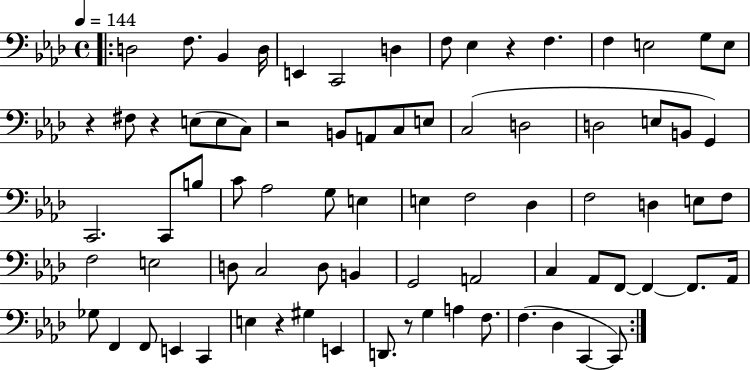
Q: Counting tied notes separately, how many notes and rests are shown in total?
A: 78